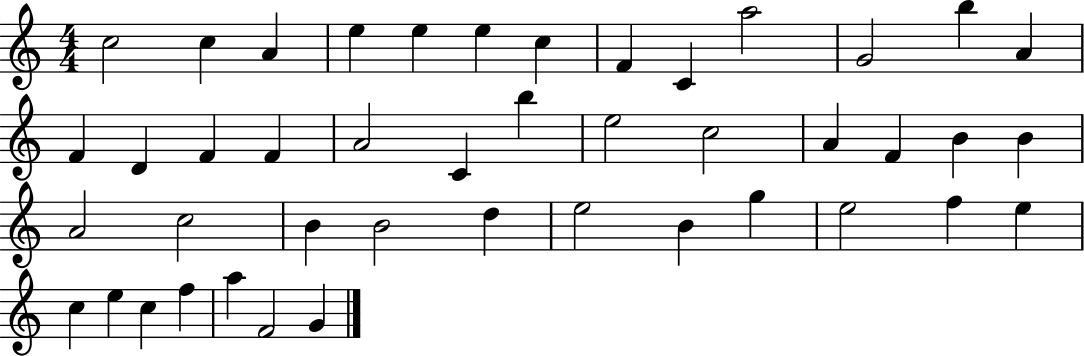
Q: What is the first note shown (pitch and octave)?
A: C5